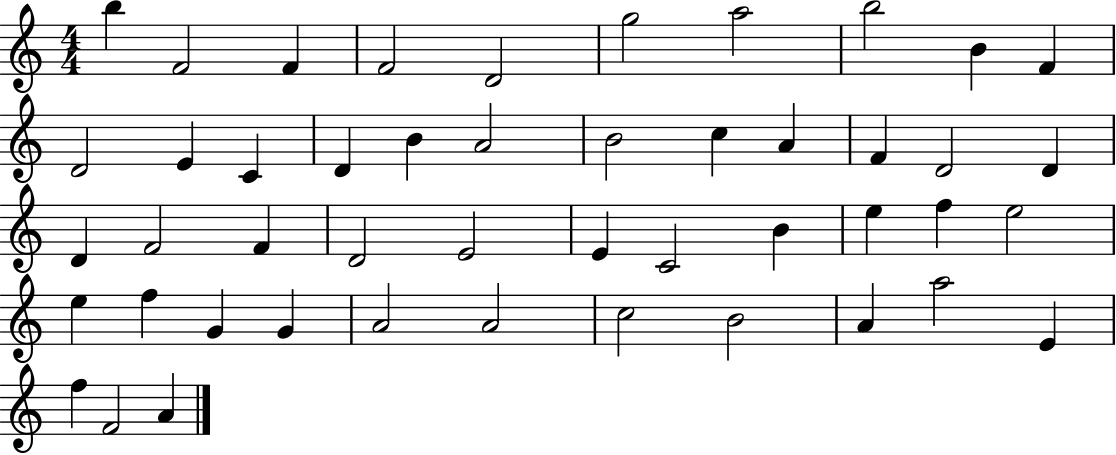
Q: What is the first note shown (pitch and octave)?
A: B5